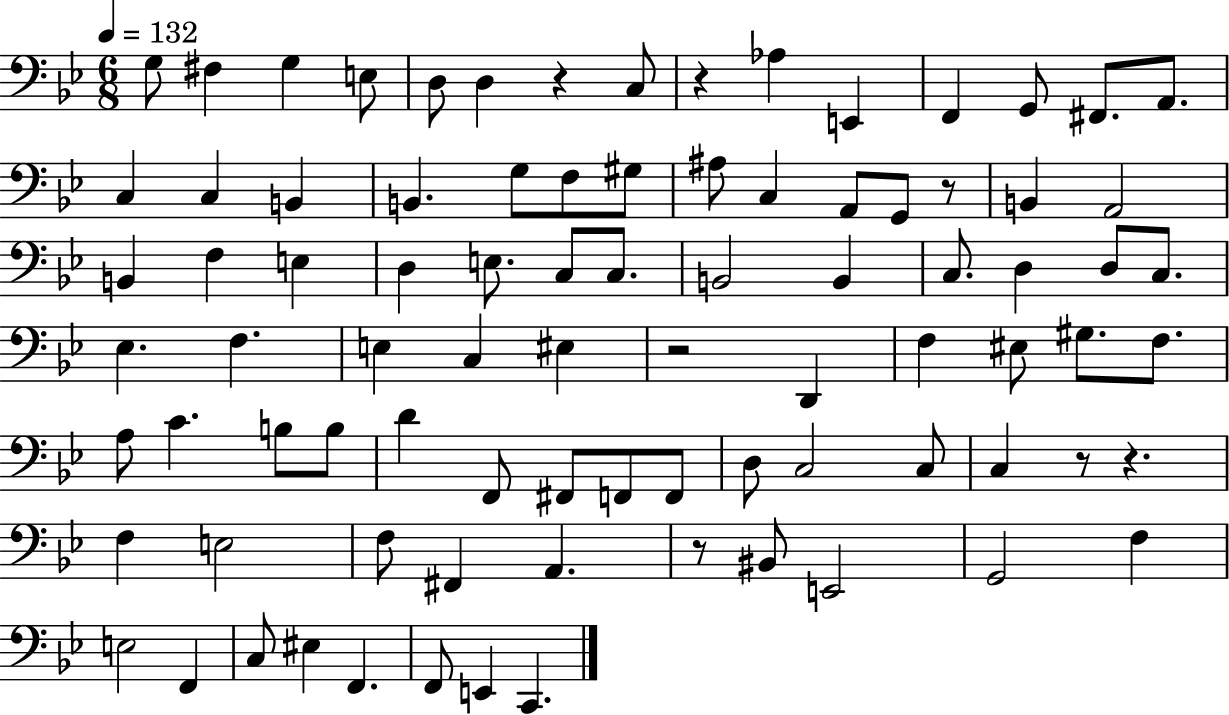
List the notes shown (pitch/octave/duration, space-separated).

G3/e F#3/q G3/q E3/e D3/e D3/q R/q C3/e R/q Ab3/q E2/q F2/q G2/e F#2/e. A2/e. C3/q C3/q B2/q B2/q. G3/e F3/e G#3/e A#3/e C3/q A2/e G2/e R/e B2/q A2/h B2/q F3/q E3/q D3/q E3/e. C3/e C3/e. B2/h B2/q C3/e. D3/q D3/e C3/e. Eb3/q. F3/q. E3/q C3/q E#3/q R/h D2/q F3/q E#3/e G#3/e. F3/e. A3/e C4/q. B3/e B3/e D4/q F2/e F#2/e F2/e F2/e D3/e C3/h C3/e C3/q R/e R/q. F3/q E3/h F3/e F#2/q A2/q. R/e B#2/e E2/h G2/h F3/q E3/h F2/q C3/e E#3/q F2/q. F2/e E2/q C2/q.